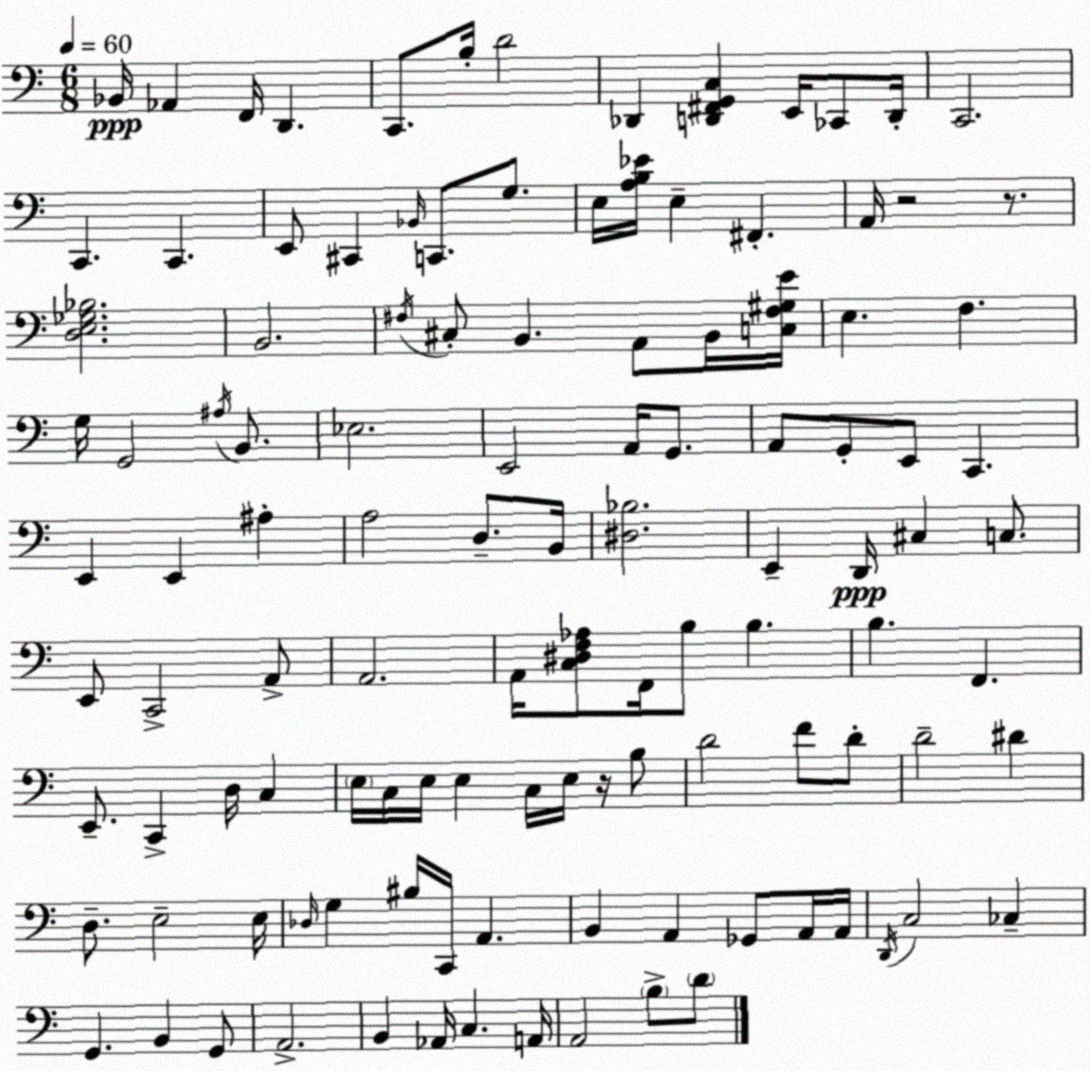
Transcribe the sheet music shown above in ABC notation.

X:1
T:
M:6/8
L:1/8
Q:1/4=60
K:Am clef=bass
!ppp!_B,,/2 _A,,2 F,,/2 D,,3 | C,,3/2 .B,/2 D4 | _D,,2 [=D,,^F,,G,,C,]2 E,,/2 _C,, .=D,,/2 | C,,6 |
C,,3 C,,3 | E,, ^C,,2 {_B,,/2} =C,,3/2 G,3/2 | E,/2 [A,B,_E]/2 !tenuto!=E,2 .^F,,3 | A,,/2 z4 z3/2 |
[D,E,_G,_B,]6 | B,,6 | {/^F,/2} .^C, B,,3 A,, B,,/2 [=C,^F,^G,E]/2 | E,3 F,3 |
G,/2 G,,4 {/^A,/2} B,,3/2 | _E,6 | E,,4 A,,/2 G,,3/2 | A,, .G,, E,, C,,3 |
E,,2 E,,2 .^A,2 | A,4 !tenuto!D,3/2 B,,/2 | [^D,_B,]6 | !tenuto!E,,2 !ppp!D,,/2 ^C,2 =C,3/2 |
E,, !accent!C,,4 !accent!A,, | A,,6 | A,,/2 [C,^D,F,_A,] F,,/2 B, B,3 | B,3 F,,3 |
!tenuto!E,,3/2 !accent!C,,2 D,/2 C,2 | E,/2 C,/2 E,/2 E,2 C,/2 E,/2 z/2 B, | D4 F .D | !tenuto!D4 ^D2 |
!tenuto!D,3/2 !tenuto!E,4 E,/2 | {_D,/2} G,2 ^B,/2 C,,/2 A,,3 | B,,2 A,,2 _G,, A,,/2 A,,/2 | {/D,,/2} C,4 !tenuto!_C,2 |
G,,3 B,,2 G,, | !accent!A,,6 | B,,2 _A,,/2 C,3 =A,,/2 | A,,4 !accent!B, D |]